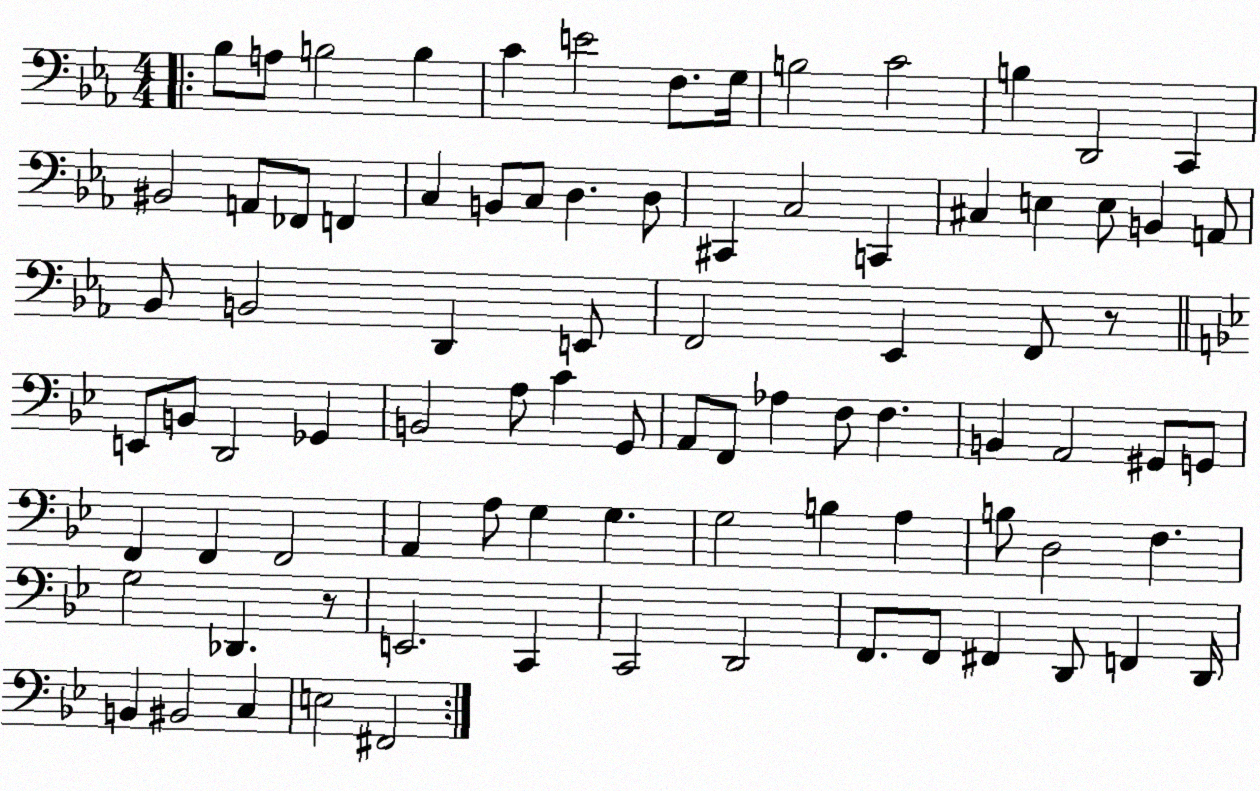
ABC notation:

X:1
T:
M:4/4
L:1/8
K:Eb clef=bass
|: B, =A, =B,4 =B,2 | C2 =E4 F,3/2 G,/2 | =B,4 C4 | =B,2 D,,4 C,,2 |
^B,,4 =A,, _F,, =F,,2 | C,2 =B,, C, D,3 D, | ^C,,2 =C,4 =C,,2 | ^C,2 =E,2 =E, =B,,2 =A,, |
B,, =B,,4 D,,2 =E,, | F,,4 E,,2 F,, z ||
K:Bb clef=bass
=E,, =B,, D,,4 _G,,2 | =B,,4 A, C2 G,, | A,, F,, _A,2 F, F,3 | =B,,2 A,,4 ^G,, =G,, |
F,,2 F,,2 F,,4 | A,,2 A, G,2 G,3 | G,4 =B,2 A,2 | =B, D,4 F,3 |
G,4 _D,,3 z | =E,,6 C,,2 | C,,4 D,,4 | F,,3/2 F,, ^F,,2 D,, =F,,2 D,,/2 |
=B,,2 ^B,,4 C,2 | =E,4 ^F,,4 :|